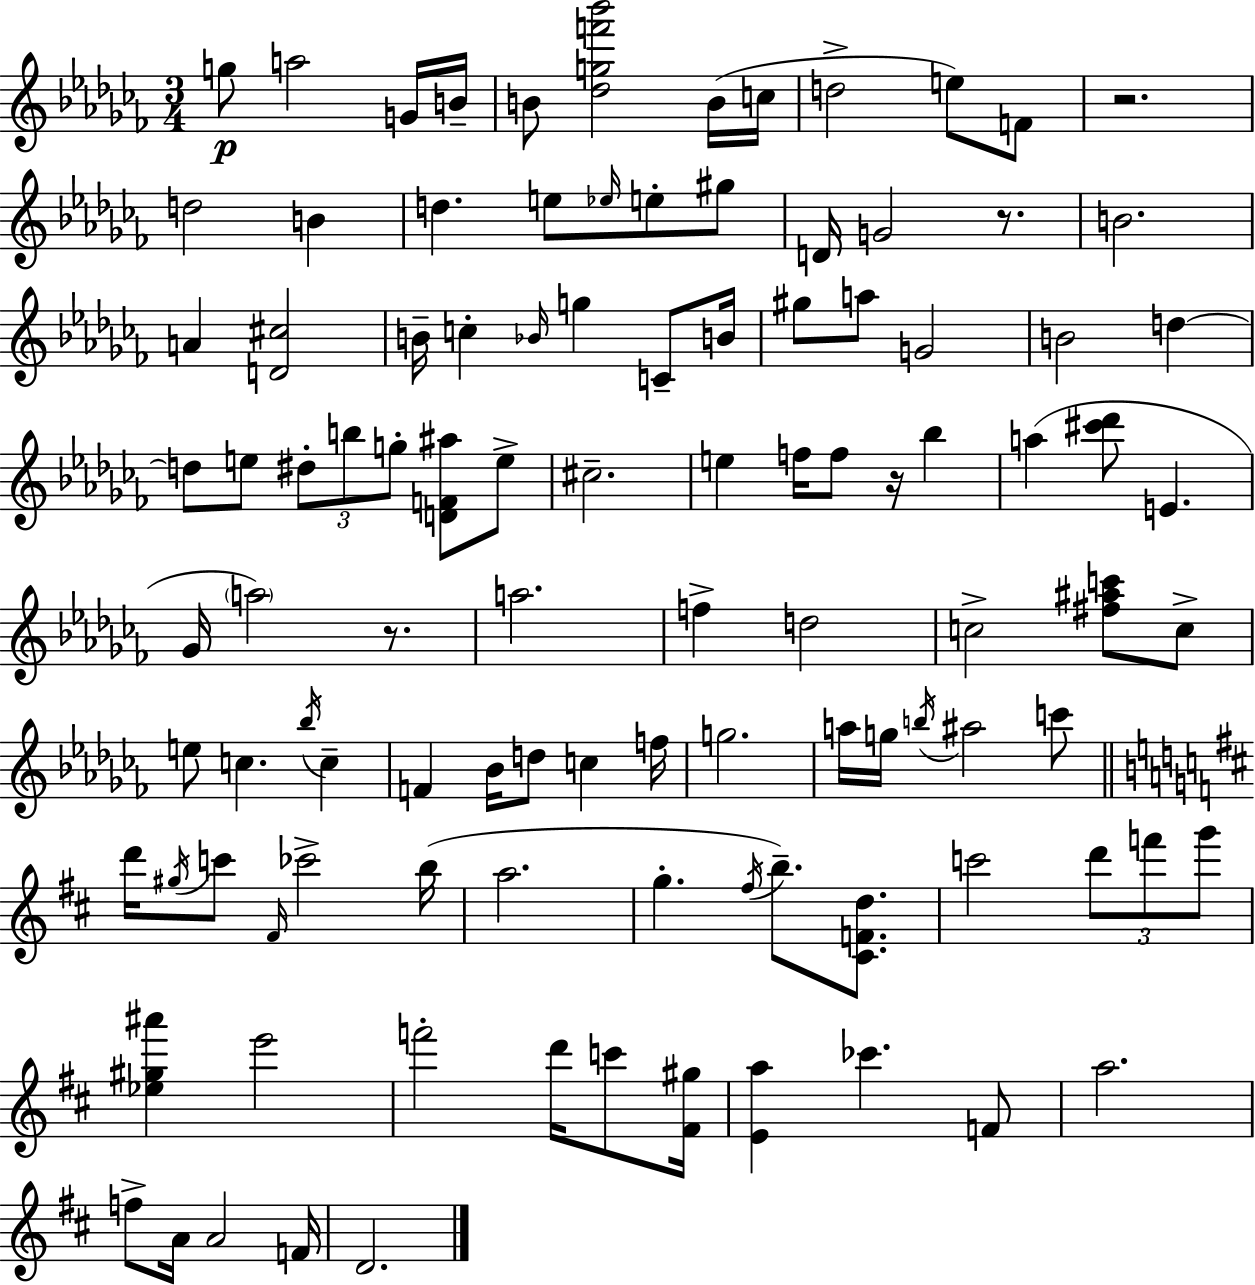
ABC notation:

X:1
T:
M:3/4
L:1/8
K:Abm
!p!=g =a4 =G/2 !tenuto!=B/2 | =B [d=g=f'_b']4 (=B/2 =c/2 | !accent!=d4 =e) =F | z6 |
=d4 =B2 | =d3 =e {_e/2} .=e ^g | =D/2 =G4 z3/2 | =B6 |
=A2 [=D^c]4 | !tenuto!=B/2 .=c2 {_B/2} =g2 !tenuto!=C =B/2 | ^g =a =G4 | =B4 =d2- |
=d =e (3.^d =b .=g [=D=F^a] !accent!=e | !tenuto!^c6 | =e2 =f/2 =f z/2 b2 | (=a2 [^c'd'] =E3 |
G/2 =a4) z3/2 | =a6 | !accent!=f2 =d4 | !accent!=c4 [^f^a=c'] !accent!=c |
=e =c3 {/b/2} !tenuto!=c2 | =F2 B/2 =d =c2 =f/2 | =g6 | =a/2 =g/2 {/=b/2} ^a4 =c' ||
K:Bm
d'/2 {/^g/2} =c' {F/2} !accent!_c'4 (b/2 | a6 | .g3 {/f/2} !tenuto!b3/2) [C=Fd]3/2 | =c'4 (3d' =f' g' |
[_e^g^a']2 =e'4 | .=f'4 d'/2 =c' [^F^g]/2 | [Ea]2 _c'3 =F | a6 |
!accent!=f A/2 A4 =F/2 | D6 |]